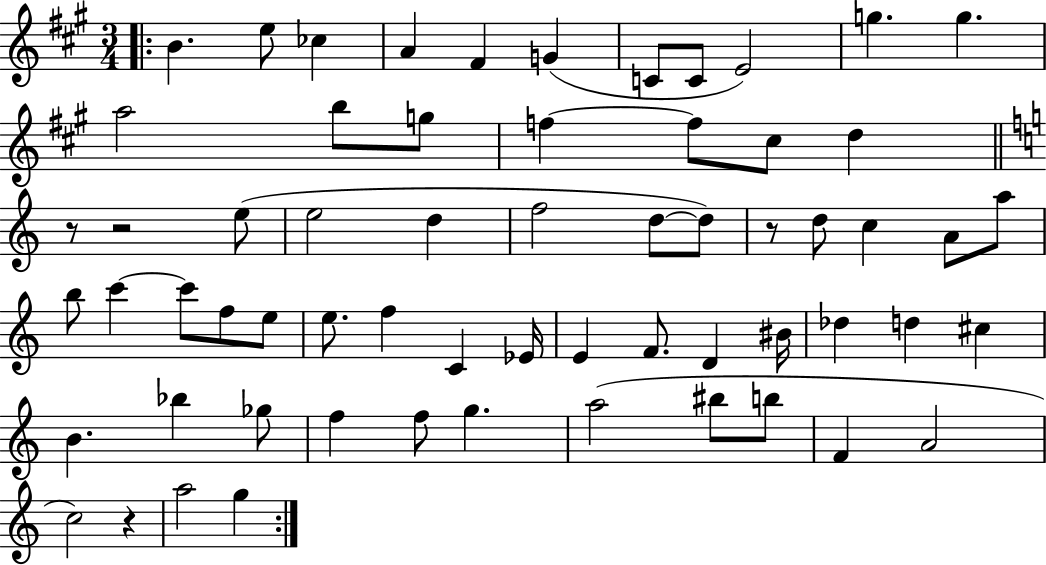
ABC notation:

X:1
T:
M:3/4
L:1/8
K:A
|: B3 e _c2 | A2 F2 (=G2 | =C =C E4) | =g3 =g3 |
a4 b =g | =f2- =f c d2 ||
K:Am
z z4 (e | e4 d2 | f4 d- d) | z d c2 A a |
b c'2- c' f e | e3/2 f2 C2 _E/2 | E2 F3/2 D2 ^B/2 | _d2 =d2 ^c2 |
B3 _b2 _g | f2 f g3 | (a4 ^b =b | F2 A4 |
c4) z2 | a4 g2 :|